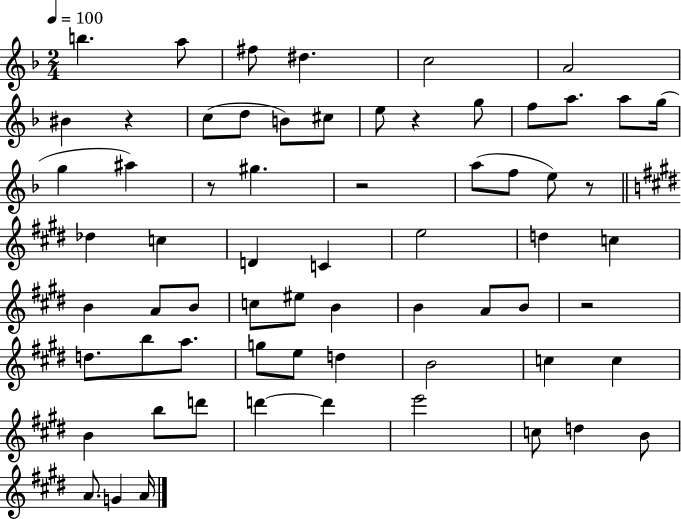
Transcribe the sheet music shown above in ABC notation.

X:1
T:
M:2/4
L:1/8
Q:1/4=100
K:F
=b3 a | ^f ^d3 | c4 | A4 |
^B2 z2 | (c d =B) ^c | e z2 g | f a3/2 a (g/2 |
g2 ^a2) | z ^g3 | z4 | (a f e) z ||
K:E
_d2 =c2 | =D2 =C2 | e4 | =d2 =c2 |
B2 A B | =c ^e B2 | B2 A B | z4 |
=d3/2 b a3/2 | =g e =d2 | B4 | =c2 =c2 |
B2 b =d' | =d'2- =d'2 | e'4 | =c =d2 B |
A3/2 =G2 A/2 |]